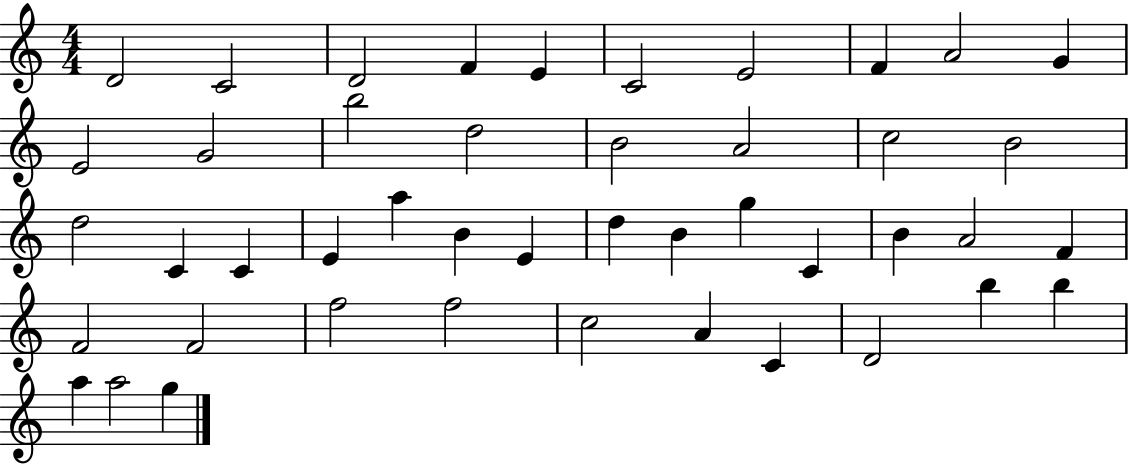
X:1
T:
M:4/4
L:1/8
K:C
D4 C4 | D4 F2 E2 | C4 E4 | F2 A4 G2 |
E4 G4 | b4 d4 | B4 A4 | c4 B4 |
d4 C2 C2 | E2 a2 B2 E2 | d2 B2 g2 C2 | B2 A4 F2 |
F4 F4 | f4 f4 | c4 A2 C2 | D4 b2 b2 |
a2 a4 g2 |]